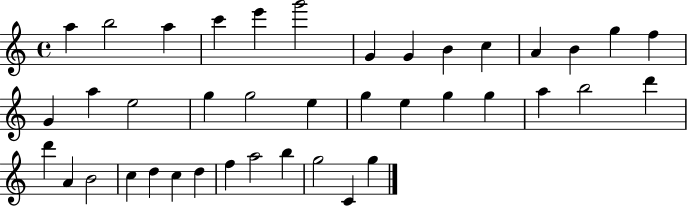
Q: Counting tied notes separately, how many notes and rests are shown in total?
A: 40